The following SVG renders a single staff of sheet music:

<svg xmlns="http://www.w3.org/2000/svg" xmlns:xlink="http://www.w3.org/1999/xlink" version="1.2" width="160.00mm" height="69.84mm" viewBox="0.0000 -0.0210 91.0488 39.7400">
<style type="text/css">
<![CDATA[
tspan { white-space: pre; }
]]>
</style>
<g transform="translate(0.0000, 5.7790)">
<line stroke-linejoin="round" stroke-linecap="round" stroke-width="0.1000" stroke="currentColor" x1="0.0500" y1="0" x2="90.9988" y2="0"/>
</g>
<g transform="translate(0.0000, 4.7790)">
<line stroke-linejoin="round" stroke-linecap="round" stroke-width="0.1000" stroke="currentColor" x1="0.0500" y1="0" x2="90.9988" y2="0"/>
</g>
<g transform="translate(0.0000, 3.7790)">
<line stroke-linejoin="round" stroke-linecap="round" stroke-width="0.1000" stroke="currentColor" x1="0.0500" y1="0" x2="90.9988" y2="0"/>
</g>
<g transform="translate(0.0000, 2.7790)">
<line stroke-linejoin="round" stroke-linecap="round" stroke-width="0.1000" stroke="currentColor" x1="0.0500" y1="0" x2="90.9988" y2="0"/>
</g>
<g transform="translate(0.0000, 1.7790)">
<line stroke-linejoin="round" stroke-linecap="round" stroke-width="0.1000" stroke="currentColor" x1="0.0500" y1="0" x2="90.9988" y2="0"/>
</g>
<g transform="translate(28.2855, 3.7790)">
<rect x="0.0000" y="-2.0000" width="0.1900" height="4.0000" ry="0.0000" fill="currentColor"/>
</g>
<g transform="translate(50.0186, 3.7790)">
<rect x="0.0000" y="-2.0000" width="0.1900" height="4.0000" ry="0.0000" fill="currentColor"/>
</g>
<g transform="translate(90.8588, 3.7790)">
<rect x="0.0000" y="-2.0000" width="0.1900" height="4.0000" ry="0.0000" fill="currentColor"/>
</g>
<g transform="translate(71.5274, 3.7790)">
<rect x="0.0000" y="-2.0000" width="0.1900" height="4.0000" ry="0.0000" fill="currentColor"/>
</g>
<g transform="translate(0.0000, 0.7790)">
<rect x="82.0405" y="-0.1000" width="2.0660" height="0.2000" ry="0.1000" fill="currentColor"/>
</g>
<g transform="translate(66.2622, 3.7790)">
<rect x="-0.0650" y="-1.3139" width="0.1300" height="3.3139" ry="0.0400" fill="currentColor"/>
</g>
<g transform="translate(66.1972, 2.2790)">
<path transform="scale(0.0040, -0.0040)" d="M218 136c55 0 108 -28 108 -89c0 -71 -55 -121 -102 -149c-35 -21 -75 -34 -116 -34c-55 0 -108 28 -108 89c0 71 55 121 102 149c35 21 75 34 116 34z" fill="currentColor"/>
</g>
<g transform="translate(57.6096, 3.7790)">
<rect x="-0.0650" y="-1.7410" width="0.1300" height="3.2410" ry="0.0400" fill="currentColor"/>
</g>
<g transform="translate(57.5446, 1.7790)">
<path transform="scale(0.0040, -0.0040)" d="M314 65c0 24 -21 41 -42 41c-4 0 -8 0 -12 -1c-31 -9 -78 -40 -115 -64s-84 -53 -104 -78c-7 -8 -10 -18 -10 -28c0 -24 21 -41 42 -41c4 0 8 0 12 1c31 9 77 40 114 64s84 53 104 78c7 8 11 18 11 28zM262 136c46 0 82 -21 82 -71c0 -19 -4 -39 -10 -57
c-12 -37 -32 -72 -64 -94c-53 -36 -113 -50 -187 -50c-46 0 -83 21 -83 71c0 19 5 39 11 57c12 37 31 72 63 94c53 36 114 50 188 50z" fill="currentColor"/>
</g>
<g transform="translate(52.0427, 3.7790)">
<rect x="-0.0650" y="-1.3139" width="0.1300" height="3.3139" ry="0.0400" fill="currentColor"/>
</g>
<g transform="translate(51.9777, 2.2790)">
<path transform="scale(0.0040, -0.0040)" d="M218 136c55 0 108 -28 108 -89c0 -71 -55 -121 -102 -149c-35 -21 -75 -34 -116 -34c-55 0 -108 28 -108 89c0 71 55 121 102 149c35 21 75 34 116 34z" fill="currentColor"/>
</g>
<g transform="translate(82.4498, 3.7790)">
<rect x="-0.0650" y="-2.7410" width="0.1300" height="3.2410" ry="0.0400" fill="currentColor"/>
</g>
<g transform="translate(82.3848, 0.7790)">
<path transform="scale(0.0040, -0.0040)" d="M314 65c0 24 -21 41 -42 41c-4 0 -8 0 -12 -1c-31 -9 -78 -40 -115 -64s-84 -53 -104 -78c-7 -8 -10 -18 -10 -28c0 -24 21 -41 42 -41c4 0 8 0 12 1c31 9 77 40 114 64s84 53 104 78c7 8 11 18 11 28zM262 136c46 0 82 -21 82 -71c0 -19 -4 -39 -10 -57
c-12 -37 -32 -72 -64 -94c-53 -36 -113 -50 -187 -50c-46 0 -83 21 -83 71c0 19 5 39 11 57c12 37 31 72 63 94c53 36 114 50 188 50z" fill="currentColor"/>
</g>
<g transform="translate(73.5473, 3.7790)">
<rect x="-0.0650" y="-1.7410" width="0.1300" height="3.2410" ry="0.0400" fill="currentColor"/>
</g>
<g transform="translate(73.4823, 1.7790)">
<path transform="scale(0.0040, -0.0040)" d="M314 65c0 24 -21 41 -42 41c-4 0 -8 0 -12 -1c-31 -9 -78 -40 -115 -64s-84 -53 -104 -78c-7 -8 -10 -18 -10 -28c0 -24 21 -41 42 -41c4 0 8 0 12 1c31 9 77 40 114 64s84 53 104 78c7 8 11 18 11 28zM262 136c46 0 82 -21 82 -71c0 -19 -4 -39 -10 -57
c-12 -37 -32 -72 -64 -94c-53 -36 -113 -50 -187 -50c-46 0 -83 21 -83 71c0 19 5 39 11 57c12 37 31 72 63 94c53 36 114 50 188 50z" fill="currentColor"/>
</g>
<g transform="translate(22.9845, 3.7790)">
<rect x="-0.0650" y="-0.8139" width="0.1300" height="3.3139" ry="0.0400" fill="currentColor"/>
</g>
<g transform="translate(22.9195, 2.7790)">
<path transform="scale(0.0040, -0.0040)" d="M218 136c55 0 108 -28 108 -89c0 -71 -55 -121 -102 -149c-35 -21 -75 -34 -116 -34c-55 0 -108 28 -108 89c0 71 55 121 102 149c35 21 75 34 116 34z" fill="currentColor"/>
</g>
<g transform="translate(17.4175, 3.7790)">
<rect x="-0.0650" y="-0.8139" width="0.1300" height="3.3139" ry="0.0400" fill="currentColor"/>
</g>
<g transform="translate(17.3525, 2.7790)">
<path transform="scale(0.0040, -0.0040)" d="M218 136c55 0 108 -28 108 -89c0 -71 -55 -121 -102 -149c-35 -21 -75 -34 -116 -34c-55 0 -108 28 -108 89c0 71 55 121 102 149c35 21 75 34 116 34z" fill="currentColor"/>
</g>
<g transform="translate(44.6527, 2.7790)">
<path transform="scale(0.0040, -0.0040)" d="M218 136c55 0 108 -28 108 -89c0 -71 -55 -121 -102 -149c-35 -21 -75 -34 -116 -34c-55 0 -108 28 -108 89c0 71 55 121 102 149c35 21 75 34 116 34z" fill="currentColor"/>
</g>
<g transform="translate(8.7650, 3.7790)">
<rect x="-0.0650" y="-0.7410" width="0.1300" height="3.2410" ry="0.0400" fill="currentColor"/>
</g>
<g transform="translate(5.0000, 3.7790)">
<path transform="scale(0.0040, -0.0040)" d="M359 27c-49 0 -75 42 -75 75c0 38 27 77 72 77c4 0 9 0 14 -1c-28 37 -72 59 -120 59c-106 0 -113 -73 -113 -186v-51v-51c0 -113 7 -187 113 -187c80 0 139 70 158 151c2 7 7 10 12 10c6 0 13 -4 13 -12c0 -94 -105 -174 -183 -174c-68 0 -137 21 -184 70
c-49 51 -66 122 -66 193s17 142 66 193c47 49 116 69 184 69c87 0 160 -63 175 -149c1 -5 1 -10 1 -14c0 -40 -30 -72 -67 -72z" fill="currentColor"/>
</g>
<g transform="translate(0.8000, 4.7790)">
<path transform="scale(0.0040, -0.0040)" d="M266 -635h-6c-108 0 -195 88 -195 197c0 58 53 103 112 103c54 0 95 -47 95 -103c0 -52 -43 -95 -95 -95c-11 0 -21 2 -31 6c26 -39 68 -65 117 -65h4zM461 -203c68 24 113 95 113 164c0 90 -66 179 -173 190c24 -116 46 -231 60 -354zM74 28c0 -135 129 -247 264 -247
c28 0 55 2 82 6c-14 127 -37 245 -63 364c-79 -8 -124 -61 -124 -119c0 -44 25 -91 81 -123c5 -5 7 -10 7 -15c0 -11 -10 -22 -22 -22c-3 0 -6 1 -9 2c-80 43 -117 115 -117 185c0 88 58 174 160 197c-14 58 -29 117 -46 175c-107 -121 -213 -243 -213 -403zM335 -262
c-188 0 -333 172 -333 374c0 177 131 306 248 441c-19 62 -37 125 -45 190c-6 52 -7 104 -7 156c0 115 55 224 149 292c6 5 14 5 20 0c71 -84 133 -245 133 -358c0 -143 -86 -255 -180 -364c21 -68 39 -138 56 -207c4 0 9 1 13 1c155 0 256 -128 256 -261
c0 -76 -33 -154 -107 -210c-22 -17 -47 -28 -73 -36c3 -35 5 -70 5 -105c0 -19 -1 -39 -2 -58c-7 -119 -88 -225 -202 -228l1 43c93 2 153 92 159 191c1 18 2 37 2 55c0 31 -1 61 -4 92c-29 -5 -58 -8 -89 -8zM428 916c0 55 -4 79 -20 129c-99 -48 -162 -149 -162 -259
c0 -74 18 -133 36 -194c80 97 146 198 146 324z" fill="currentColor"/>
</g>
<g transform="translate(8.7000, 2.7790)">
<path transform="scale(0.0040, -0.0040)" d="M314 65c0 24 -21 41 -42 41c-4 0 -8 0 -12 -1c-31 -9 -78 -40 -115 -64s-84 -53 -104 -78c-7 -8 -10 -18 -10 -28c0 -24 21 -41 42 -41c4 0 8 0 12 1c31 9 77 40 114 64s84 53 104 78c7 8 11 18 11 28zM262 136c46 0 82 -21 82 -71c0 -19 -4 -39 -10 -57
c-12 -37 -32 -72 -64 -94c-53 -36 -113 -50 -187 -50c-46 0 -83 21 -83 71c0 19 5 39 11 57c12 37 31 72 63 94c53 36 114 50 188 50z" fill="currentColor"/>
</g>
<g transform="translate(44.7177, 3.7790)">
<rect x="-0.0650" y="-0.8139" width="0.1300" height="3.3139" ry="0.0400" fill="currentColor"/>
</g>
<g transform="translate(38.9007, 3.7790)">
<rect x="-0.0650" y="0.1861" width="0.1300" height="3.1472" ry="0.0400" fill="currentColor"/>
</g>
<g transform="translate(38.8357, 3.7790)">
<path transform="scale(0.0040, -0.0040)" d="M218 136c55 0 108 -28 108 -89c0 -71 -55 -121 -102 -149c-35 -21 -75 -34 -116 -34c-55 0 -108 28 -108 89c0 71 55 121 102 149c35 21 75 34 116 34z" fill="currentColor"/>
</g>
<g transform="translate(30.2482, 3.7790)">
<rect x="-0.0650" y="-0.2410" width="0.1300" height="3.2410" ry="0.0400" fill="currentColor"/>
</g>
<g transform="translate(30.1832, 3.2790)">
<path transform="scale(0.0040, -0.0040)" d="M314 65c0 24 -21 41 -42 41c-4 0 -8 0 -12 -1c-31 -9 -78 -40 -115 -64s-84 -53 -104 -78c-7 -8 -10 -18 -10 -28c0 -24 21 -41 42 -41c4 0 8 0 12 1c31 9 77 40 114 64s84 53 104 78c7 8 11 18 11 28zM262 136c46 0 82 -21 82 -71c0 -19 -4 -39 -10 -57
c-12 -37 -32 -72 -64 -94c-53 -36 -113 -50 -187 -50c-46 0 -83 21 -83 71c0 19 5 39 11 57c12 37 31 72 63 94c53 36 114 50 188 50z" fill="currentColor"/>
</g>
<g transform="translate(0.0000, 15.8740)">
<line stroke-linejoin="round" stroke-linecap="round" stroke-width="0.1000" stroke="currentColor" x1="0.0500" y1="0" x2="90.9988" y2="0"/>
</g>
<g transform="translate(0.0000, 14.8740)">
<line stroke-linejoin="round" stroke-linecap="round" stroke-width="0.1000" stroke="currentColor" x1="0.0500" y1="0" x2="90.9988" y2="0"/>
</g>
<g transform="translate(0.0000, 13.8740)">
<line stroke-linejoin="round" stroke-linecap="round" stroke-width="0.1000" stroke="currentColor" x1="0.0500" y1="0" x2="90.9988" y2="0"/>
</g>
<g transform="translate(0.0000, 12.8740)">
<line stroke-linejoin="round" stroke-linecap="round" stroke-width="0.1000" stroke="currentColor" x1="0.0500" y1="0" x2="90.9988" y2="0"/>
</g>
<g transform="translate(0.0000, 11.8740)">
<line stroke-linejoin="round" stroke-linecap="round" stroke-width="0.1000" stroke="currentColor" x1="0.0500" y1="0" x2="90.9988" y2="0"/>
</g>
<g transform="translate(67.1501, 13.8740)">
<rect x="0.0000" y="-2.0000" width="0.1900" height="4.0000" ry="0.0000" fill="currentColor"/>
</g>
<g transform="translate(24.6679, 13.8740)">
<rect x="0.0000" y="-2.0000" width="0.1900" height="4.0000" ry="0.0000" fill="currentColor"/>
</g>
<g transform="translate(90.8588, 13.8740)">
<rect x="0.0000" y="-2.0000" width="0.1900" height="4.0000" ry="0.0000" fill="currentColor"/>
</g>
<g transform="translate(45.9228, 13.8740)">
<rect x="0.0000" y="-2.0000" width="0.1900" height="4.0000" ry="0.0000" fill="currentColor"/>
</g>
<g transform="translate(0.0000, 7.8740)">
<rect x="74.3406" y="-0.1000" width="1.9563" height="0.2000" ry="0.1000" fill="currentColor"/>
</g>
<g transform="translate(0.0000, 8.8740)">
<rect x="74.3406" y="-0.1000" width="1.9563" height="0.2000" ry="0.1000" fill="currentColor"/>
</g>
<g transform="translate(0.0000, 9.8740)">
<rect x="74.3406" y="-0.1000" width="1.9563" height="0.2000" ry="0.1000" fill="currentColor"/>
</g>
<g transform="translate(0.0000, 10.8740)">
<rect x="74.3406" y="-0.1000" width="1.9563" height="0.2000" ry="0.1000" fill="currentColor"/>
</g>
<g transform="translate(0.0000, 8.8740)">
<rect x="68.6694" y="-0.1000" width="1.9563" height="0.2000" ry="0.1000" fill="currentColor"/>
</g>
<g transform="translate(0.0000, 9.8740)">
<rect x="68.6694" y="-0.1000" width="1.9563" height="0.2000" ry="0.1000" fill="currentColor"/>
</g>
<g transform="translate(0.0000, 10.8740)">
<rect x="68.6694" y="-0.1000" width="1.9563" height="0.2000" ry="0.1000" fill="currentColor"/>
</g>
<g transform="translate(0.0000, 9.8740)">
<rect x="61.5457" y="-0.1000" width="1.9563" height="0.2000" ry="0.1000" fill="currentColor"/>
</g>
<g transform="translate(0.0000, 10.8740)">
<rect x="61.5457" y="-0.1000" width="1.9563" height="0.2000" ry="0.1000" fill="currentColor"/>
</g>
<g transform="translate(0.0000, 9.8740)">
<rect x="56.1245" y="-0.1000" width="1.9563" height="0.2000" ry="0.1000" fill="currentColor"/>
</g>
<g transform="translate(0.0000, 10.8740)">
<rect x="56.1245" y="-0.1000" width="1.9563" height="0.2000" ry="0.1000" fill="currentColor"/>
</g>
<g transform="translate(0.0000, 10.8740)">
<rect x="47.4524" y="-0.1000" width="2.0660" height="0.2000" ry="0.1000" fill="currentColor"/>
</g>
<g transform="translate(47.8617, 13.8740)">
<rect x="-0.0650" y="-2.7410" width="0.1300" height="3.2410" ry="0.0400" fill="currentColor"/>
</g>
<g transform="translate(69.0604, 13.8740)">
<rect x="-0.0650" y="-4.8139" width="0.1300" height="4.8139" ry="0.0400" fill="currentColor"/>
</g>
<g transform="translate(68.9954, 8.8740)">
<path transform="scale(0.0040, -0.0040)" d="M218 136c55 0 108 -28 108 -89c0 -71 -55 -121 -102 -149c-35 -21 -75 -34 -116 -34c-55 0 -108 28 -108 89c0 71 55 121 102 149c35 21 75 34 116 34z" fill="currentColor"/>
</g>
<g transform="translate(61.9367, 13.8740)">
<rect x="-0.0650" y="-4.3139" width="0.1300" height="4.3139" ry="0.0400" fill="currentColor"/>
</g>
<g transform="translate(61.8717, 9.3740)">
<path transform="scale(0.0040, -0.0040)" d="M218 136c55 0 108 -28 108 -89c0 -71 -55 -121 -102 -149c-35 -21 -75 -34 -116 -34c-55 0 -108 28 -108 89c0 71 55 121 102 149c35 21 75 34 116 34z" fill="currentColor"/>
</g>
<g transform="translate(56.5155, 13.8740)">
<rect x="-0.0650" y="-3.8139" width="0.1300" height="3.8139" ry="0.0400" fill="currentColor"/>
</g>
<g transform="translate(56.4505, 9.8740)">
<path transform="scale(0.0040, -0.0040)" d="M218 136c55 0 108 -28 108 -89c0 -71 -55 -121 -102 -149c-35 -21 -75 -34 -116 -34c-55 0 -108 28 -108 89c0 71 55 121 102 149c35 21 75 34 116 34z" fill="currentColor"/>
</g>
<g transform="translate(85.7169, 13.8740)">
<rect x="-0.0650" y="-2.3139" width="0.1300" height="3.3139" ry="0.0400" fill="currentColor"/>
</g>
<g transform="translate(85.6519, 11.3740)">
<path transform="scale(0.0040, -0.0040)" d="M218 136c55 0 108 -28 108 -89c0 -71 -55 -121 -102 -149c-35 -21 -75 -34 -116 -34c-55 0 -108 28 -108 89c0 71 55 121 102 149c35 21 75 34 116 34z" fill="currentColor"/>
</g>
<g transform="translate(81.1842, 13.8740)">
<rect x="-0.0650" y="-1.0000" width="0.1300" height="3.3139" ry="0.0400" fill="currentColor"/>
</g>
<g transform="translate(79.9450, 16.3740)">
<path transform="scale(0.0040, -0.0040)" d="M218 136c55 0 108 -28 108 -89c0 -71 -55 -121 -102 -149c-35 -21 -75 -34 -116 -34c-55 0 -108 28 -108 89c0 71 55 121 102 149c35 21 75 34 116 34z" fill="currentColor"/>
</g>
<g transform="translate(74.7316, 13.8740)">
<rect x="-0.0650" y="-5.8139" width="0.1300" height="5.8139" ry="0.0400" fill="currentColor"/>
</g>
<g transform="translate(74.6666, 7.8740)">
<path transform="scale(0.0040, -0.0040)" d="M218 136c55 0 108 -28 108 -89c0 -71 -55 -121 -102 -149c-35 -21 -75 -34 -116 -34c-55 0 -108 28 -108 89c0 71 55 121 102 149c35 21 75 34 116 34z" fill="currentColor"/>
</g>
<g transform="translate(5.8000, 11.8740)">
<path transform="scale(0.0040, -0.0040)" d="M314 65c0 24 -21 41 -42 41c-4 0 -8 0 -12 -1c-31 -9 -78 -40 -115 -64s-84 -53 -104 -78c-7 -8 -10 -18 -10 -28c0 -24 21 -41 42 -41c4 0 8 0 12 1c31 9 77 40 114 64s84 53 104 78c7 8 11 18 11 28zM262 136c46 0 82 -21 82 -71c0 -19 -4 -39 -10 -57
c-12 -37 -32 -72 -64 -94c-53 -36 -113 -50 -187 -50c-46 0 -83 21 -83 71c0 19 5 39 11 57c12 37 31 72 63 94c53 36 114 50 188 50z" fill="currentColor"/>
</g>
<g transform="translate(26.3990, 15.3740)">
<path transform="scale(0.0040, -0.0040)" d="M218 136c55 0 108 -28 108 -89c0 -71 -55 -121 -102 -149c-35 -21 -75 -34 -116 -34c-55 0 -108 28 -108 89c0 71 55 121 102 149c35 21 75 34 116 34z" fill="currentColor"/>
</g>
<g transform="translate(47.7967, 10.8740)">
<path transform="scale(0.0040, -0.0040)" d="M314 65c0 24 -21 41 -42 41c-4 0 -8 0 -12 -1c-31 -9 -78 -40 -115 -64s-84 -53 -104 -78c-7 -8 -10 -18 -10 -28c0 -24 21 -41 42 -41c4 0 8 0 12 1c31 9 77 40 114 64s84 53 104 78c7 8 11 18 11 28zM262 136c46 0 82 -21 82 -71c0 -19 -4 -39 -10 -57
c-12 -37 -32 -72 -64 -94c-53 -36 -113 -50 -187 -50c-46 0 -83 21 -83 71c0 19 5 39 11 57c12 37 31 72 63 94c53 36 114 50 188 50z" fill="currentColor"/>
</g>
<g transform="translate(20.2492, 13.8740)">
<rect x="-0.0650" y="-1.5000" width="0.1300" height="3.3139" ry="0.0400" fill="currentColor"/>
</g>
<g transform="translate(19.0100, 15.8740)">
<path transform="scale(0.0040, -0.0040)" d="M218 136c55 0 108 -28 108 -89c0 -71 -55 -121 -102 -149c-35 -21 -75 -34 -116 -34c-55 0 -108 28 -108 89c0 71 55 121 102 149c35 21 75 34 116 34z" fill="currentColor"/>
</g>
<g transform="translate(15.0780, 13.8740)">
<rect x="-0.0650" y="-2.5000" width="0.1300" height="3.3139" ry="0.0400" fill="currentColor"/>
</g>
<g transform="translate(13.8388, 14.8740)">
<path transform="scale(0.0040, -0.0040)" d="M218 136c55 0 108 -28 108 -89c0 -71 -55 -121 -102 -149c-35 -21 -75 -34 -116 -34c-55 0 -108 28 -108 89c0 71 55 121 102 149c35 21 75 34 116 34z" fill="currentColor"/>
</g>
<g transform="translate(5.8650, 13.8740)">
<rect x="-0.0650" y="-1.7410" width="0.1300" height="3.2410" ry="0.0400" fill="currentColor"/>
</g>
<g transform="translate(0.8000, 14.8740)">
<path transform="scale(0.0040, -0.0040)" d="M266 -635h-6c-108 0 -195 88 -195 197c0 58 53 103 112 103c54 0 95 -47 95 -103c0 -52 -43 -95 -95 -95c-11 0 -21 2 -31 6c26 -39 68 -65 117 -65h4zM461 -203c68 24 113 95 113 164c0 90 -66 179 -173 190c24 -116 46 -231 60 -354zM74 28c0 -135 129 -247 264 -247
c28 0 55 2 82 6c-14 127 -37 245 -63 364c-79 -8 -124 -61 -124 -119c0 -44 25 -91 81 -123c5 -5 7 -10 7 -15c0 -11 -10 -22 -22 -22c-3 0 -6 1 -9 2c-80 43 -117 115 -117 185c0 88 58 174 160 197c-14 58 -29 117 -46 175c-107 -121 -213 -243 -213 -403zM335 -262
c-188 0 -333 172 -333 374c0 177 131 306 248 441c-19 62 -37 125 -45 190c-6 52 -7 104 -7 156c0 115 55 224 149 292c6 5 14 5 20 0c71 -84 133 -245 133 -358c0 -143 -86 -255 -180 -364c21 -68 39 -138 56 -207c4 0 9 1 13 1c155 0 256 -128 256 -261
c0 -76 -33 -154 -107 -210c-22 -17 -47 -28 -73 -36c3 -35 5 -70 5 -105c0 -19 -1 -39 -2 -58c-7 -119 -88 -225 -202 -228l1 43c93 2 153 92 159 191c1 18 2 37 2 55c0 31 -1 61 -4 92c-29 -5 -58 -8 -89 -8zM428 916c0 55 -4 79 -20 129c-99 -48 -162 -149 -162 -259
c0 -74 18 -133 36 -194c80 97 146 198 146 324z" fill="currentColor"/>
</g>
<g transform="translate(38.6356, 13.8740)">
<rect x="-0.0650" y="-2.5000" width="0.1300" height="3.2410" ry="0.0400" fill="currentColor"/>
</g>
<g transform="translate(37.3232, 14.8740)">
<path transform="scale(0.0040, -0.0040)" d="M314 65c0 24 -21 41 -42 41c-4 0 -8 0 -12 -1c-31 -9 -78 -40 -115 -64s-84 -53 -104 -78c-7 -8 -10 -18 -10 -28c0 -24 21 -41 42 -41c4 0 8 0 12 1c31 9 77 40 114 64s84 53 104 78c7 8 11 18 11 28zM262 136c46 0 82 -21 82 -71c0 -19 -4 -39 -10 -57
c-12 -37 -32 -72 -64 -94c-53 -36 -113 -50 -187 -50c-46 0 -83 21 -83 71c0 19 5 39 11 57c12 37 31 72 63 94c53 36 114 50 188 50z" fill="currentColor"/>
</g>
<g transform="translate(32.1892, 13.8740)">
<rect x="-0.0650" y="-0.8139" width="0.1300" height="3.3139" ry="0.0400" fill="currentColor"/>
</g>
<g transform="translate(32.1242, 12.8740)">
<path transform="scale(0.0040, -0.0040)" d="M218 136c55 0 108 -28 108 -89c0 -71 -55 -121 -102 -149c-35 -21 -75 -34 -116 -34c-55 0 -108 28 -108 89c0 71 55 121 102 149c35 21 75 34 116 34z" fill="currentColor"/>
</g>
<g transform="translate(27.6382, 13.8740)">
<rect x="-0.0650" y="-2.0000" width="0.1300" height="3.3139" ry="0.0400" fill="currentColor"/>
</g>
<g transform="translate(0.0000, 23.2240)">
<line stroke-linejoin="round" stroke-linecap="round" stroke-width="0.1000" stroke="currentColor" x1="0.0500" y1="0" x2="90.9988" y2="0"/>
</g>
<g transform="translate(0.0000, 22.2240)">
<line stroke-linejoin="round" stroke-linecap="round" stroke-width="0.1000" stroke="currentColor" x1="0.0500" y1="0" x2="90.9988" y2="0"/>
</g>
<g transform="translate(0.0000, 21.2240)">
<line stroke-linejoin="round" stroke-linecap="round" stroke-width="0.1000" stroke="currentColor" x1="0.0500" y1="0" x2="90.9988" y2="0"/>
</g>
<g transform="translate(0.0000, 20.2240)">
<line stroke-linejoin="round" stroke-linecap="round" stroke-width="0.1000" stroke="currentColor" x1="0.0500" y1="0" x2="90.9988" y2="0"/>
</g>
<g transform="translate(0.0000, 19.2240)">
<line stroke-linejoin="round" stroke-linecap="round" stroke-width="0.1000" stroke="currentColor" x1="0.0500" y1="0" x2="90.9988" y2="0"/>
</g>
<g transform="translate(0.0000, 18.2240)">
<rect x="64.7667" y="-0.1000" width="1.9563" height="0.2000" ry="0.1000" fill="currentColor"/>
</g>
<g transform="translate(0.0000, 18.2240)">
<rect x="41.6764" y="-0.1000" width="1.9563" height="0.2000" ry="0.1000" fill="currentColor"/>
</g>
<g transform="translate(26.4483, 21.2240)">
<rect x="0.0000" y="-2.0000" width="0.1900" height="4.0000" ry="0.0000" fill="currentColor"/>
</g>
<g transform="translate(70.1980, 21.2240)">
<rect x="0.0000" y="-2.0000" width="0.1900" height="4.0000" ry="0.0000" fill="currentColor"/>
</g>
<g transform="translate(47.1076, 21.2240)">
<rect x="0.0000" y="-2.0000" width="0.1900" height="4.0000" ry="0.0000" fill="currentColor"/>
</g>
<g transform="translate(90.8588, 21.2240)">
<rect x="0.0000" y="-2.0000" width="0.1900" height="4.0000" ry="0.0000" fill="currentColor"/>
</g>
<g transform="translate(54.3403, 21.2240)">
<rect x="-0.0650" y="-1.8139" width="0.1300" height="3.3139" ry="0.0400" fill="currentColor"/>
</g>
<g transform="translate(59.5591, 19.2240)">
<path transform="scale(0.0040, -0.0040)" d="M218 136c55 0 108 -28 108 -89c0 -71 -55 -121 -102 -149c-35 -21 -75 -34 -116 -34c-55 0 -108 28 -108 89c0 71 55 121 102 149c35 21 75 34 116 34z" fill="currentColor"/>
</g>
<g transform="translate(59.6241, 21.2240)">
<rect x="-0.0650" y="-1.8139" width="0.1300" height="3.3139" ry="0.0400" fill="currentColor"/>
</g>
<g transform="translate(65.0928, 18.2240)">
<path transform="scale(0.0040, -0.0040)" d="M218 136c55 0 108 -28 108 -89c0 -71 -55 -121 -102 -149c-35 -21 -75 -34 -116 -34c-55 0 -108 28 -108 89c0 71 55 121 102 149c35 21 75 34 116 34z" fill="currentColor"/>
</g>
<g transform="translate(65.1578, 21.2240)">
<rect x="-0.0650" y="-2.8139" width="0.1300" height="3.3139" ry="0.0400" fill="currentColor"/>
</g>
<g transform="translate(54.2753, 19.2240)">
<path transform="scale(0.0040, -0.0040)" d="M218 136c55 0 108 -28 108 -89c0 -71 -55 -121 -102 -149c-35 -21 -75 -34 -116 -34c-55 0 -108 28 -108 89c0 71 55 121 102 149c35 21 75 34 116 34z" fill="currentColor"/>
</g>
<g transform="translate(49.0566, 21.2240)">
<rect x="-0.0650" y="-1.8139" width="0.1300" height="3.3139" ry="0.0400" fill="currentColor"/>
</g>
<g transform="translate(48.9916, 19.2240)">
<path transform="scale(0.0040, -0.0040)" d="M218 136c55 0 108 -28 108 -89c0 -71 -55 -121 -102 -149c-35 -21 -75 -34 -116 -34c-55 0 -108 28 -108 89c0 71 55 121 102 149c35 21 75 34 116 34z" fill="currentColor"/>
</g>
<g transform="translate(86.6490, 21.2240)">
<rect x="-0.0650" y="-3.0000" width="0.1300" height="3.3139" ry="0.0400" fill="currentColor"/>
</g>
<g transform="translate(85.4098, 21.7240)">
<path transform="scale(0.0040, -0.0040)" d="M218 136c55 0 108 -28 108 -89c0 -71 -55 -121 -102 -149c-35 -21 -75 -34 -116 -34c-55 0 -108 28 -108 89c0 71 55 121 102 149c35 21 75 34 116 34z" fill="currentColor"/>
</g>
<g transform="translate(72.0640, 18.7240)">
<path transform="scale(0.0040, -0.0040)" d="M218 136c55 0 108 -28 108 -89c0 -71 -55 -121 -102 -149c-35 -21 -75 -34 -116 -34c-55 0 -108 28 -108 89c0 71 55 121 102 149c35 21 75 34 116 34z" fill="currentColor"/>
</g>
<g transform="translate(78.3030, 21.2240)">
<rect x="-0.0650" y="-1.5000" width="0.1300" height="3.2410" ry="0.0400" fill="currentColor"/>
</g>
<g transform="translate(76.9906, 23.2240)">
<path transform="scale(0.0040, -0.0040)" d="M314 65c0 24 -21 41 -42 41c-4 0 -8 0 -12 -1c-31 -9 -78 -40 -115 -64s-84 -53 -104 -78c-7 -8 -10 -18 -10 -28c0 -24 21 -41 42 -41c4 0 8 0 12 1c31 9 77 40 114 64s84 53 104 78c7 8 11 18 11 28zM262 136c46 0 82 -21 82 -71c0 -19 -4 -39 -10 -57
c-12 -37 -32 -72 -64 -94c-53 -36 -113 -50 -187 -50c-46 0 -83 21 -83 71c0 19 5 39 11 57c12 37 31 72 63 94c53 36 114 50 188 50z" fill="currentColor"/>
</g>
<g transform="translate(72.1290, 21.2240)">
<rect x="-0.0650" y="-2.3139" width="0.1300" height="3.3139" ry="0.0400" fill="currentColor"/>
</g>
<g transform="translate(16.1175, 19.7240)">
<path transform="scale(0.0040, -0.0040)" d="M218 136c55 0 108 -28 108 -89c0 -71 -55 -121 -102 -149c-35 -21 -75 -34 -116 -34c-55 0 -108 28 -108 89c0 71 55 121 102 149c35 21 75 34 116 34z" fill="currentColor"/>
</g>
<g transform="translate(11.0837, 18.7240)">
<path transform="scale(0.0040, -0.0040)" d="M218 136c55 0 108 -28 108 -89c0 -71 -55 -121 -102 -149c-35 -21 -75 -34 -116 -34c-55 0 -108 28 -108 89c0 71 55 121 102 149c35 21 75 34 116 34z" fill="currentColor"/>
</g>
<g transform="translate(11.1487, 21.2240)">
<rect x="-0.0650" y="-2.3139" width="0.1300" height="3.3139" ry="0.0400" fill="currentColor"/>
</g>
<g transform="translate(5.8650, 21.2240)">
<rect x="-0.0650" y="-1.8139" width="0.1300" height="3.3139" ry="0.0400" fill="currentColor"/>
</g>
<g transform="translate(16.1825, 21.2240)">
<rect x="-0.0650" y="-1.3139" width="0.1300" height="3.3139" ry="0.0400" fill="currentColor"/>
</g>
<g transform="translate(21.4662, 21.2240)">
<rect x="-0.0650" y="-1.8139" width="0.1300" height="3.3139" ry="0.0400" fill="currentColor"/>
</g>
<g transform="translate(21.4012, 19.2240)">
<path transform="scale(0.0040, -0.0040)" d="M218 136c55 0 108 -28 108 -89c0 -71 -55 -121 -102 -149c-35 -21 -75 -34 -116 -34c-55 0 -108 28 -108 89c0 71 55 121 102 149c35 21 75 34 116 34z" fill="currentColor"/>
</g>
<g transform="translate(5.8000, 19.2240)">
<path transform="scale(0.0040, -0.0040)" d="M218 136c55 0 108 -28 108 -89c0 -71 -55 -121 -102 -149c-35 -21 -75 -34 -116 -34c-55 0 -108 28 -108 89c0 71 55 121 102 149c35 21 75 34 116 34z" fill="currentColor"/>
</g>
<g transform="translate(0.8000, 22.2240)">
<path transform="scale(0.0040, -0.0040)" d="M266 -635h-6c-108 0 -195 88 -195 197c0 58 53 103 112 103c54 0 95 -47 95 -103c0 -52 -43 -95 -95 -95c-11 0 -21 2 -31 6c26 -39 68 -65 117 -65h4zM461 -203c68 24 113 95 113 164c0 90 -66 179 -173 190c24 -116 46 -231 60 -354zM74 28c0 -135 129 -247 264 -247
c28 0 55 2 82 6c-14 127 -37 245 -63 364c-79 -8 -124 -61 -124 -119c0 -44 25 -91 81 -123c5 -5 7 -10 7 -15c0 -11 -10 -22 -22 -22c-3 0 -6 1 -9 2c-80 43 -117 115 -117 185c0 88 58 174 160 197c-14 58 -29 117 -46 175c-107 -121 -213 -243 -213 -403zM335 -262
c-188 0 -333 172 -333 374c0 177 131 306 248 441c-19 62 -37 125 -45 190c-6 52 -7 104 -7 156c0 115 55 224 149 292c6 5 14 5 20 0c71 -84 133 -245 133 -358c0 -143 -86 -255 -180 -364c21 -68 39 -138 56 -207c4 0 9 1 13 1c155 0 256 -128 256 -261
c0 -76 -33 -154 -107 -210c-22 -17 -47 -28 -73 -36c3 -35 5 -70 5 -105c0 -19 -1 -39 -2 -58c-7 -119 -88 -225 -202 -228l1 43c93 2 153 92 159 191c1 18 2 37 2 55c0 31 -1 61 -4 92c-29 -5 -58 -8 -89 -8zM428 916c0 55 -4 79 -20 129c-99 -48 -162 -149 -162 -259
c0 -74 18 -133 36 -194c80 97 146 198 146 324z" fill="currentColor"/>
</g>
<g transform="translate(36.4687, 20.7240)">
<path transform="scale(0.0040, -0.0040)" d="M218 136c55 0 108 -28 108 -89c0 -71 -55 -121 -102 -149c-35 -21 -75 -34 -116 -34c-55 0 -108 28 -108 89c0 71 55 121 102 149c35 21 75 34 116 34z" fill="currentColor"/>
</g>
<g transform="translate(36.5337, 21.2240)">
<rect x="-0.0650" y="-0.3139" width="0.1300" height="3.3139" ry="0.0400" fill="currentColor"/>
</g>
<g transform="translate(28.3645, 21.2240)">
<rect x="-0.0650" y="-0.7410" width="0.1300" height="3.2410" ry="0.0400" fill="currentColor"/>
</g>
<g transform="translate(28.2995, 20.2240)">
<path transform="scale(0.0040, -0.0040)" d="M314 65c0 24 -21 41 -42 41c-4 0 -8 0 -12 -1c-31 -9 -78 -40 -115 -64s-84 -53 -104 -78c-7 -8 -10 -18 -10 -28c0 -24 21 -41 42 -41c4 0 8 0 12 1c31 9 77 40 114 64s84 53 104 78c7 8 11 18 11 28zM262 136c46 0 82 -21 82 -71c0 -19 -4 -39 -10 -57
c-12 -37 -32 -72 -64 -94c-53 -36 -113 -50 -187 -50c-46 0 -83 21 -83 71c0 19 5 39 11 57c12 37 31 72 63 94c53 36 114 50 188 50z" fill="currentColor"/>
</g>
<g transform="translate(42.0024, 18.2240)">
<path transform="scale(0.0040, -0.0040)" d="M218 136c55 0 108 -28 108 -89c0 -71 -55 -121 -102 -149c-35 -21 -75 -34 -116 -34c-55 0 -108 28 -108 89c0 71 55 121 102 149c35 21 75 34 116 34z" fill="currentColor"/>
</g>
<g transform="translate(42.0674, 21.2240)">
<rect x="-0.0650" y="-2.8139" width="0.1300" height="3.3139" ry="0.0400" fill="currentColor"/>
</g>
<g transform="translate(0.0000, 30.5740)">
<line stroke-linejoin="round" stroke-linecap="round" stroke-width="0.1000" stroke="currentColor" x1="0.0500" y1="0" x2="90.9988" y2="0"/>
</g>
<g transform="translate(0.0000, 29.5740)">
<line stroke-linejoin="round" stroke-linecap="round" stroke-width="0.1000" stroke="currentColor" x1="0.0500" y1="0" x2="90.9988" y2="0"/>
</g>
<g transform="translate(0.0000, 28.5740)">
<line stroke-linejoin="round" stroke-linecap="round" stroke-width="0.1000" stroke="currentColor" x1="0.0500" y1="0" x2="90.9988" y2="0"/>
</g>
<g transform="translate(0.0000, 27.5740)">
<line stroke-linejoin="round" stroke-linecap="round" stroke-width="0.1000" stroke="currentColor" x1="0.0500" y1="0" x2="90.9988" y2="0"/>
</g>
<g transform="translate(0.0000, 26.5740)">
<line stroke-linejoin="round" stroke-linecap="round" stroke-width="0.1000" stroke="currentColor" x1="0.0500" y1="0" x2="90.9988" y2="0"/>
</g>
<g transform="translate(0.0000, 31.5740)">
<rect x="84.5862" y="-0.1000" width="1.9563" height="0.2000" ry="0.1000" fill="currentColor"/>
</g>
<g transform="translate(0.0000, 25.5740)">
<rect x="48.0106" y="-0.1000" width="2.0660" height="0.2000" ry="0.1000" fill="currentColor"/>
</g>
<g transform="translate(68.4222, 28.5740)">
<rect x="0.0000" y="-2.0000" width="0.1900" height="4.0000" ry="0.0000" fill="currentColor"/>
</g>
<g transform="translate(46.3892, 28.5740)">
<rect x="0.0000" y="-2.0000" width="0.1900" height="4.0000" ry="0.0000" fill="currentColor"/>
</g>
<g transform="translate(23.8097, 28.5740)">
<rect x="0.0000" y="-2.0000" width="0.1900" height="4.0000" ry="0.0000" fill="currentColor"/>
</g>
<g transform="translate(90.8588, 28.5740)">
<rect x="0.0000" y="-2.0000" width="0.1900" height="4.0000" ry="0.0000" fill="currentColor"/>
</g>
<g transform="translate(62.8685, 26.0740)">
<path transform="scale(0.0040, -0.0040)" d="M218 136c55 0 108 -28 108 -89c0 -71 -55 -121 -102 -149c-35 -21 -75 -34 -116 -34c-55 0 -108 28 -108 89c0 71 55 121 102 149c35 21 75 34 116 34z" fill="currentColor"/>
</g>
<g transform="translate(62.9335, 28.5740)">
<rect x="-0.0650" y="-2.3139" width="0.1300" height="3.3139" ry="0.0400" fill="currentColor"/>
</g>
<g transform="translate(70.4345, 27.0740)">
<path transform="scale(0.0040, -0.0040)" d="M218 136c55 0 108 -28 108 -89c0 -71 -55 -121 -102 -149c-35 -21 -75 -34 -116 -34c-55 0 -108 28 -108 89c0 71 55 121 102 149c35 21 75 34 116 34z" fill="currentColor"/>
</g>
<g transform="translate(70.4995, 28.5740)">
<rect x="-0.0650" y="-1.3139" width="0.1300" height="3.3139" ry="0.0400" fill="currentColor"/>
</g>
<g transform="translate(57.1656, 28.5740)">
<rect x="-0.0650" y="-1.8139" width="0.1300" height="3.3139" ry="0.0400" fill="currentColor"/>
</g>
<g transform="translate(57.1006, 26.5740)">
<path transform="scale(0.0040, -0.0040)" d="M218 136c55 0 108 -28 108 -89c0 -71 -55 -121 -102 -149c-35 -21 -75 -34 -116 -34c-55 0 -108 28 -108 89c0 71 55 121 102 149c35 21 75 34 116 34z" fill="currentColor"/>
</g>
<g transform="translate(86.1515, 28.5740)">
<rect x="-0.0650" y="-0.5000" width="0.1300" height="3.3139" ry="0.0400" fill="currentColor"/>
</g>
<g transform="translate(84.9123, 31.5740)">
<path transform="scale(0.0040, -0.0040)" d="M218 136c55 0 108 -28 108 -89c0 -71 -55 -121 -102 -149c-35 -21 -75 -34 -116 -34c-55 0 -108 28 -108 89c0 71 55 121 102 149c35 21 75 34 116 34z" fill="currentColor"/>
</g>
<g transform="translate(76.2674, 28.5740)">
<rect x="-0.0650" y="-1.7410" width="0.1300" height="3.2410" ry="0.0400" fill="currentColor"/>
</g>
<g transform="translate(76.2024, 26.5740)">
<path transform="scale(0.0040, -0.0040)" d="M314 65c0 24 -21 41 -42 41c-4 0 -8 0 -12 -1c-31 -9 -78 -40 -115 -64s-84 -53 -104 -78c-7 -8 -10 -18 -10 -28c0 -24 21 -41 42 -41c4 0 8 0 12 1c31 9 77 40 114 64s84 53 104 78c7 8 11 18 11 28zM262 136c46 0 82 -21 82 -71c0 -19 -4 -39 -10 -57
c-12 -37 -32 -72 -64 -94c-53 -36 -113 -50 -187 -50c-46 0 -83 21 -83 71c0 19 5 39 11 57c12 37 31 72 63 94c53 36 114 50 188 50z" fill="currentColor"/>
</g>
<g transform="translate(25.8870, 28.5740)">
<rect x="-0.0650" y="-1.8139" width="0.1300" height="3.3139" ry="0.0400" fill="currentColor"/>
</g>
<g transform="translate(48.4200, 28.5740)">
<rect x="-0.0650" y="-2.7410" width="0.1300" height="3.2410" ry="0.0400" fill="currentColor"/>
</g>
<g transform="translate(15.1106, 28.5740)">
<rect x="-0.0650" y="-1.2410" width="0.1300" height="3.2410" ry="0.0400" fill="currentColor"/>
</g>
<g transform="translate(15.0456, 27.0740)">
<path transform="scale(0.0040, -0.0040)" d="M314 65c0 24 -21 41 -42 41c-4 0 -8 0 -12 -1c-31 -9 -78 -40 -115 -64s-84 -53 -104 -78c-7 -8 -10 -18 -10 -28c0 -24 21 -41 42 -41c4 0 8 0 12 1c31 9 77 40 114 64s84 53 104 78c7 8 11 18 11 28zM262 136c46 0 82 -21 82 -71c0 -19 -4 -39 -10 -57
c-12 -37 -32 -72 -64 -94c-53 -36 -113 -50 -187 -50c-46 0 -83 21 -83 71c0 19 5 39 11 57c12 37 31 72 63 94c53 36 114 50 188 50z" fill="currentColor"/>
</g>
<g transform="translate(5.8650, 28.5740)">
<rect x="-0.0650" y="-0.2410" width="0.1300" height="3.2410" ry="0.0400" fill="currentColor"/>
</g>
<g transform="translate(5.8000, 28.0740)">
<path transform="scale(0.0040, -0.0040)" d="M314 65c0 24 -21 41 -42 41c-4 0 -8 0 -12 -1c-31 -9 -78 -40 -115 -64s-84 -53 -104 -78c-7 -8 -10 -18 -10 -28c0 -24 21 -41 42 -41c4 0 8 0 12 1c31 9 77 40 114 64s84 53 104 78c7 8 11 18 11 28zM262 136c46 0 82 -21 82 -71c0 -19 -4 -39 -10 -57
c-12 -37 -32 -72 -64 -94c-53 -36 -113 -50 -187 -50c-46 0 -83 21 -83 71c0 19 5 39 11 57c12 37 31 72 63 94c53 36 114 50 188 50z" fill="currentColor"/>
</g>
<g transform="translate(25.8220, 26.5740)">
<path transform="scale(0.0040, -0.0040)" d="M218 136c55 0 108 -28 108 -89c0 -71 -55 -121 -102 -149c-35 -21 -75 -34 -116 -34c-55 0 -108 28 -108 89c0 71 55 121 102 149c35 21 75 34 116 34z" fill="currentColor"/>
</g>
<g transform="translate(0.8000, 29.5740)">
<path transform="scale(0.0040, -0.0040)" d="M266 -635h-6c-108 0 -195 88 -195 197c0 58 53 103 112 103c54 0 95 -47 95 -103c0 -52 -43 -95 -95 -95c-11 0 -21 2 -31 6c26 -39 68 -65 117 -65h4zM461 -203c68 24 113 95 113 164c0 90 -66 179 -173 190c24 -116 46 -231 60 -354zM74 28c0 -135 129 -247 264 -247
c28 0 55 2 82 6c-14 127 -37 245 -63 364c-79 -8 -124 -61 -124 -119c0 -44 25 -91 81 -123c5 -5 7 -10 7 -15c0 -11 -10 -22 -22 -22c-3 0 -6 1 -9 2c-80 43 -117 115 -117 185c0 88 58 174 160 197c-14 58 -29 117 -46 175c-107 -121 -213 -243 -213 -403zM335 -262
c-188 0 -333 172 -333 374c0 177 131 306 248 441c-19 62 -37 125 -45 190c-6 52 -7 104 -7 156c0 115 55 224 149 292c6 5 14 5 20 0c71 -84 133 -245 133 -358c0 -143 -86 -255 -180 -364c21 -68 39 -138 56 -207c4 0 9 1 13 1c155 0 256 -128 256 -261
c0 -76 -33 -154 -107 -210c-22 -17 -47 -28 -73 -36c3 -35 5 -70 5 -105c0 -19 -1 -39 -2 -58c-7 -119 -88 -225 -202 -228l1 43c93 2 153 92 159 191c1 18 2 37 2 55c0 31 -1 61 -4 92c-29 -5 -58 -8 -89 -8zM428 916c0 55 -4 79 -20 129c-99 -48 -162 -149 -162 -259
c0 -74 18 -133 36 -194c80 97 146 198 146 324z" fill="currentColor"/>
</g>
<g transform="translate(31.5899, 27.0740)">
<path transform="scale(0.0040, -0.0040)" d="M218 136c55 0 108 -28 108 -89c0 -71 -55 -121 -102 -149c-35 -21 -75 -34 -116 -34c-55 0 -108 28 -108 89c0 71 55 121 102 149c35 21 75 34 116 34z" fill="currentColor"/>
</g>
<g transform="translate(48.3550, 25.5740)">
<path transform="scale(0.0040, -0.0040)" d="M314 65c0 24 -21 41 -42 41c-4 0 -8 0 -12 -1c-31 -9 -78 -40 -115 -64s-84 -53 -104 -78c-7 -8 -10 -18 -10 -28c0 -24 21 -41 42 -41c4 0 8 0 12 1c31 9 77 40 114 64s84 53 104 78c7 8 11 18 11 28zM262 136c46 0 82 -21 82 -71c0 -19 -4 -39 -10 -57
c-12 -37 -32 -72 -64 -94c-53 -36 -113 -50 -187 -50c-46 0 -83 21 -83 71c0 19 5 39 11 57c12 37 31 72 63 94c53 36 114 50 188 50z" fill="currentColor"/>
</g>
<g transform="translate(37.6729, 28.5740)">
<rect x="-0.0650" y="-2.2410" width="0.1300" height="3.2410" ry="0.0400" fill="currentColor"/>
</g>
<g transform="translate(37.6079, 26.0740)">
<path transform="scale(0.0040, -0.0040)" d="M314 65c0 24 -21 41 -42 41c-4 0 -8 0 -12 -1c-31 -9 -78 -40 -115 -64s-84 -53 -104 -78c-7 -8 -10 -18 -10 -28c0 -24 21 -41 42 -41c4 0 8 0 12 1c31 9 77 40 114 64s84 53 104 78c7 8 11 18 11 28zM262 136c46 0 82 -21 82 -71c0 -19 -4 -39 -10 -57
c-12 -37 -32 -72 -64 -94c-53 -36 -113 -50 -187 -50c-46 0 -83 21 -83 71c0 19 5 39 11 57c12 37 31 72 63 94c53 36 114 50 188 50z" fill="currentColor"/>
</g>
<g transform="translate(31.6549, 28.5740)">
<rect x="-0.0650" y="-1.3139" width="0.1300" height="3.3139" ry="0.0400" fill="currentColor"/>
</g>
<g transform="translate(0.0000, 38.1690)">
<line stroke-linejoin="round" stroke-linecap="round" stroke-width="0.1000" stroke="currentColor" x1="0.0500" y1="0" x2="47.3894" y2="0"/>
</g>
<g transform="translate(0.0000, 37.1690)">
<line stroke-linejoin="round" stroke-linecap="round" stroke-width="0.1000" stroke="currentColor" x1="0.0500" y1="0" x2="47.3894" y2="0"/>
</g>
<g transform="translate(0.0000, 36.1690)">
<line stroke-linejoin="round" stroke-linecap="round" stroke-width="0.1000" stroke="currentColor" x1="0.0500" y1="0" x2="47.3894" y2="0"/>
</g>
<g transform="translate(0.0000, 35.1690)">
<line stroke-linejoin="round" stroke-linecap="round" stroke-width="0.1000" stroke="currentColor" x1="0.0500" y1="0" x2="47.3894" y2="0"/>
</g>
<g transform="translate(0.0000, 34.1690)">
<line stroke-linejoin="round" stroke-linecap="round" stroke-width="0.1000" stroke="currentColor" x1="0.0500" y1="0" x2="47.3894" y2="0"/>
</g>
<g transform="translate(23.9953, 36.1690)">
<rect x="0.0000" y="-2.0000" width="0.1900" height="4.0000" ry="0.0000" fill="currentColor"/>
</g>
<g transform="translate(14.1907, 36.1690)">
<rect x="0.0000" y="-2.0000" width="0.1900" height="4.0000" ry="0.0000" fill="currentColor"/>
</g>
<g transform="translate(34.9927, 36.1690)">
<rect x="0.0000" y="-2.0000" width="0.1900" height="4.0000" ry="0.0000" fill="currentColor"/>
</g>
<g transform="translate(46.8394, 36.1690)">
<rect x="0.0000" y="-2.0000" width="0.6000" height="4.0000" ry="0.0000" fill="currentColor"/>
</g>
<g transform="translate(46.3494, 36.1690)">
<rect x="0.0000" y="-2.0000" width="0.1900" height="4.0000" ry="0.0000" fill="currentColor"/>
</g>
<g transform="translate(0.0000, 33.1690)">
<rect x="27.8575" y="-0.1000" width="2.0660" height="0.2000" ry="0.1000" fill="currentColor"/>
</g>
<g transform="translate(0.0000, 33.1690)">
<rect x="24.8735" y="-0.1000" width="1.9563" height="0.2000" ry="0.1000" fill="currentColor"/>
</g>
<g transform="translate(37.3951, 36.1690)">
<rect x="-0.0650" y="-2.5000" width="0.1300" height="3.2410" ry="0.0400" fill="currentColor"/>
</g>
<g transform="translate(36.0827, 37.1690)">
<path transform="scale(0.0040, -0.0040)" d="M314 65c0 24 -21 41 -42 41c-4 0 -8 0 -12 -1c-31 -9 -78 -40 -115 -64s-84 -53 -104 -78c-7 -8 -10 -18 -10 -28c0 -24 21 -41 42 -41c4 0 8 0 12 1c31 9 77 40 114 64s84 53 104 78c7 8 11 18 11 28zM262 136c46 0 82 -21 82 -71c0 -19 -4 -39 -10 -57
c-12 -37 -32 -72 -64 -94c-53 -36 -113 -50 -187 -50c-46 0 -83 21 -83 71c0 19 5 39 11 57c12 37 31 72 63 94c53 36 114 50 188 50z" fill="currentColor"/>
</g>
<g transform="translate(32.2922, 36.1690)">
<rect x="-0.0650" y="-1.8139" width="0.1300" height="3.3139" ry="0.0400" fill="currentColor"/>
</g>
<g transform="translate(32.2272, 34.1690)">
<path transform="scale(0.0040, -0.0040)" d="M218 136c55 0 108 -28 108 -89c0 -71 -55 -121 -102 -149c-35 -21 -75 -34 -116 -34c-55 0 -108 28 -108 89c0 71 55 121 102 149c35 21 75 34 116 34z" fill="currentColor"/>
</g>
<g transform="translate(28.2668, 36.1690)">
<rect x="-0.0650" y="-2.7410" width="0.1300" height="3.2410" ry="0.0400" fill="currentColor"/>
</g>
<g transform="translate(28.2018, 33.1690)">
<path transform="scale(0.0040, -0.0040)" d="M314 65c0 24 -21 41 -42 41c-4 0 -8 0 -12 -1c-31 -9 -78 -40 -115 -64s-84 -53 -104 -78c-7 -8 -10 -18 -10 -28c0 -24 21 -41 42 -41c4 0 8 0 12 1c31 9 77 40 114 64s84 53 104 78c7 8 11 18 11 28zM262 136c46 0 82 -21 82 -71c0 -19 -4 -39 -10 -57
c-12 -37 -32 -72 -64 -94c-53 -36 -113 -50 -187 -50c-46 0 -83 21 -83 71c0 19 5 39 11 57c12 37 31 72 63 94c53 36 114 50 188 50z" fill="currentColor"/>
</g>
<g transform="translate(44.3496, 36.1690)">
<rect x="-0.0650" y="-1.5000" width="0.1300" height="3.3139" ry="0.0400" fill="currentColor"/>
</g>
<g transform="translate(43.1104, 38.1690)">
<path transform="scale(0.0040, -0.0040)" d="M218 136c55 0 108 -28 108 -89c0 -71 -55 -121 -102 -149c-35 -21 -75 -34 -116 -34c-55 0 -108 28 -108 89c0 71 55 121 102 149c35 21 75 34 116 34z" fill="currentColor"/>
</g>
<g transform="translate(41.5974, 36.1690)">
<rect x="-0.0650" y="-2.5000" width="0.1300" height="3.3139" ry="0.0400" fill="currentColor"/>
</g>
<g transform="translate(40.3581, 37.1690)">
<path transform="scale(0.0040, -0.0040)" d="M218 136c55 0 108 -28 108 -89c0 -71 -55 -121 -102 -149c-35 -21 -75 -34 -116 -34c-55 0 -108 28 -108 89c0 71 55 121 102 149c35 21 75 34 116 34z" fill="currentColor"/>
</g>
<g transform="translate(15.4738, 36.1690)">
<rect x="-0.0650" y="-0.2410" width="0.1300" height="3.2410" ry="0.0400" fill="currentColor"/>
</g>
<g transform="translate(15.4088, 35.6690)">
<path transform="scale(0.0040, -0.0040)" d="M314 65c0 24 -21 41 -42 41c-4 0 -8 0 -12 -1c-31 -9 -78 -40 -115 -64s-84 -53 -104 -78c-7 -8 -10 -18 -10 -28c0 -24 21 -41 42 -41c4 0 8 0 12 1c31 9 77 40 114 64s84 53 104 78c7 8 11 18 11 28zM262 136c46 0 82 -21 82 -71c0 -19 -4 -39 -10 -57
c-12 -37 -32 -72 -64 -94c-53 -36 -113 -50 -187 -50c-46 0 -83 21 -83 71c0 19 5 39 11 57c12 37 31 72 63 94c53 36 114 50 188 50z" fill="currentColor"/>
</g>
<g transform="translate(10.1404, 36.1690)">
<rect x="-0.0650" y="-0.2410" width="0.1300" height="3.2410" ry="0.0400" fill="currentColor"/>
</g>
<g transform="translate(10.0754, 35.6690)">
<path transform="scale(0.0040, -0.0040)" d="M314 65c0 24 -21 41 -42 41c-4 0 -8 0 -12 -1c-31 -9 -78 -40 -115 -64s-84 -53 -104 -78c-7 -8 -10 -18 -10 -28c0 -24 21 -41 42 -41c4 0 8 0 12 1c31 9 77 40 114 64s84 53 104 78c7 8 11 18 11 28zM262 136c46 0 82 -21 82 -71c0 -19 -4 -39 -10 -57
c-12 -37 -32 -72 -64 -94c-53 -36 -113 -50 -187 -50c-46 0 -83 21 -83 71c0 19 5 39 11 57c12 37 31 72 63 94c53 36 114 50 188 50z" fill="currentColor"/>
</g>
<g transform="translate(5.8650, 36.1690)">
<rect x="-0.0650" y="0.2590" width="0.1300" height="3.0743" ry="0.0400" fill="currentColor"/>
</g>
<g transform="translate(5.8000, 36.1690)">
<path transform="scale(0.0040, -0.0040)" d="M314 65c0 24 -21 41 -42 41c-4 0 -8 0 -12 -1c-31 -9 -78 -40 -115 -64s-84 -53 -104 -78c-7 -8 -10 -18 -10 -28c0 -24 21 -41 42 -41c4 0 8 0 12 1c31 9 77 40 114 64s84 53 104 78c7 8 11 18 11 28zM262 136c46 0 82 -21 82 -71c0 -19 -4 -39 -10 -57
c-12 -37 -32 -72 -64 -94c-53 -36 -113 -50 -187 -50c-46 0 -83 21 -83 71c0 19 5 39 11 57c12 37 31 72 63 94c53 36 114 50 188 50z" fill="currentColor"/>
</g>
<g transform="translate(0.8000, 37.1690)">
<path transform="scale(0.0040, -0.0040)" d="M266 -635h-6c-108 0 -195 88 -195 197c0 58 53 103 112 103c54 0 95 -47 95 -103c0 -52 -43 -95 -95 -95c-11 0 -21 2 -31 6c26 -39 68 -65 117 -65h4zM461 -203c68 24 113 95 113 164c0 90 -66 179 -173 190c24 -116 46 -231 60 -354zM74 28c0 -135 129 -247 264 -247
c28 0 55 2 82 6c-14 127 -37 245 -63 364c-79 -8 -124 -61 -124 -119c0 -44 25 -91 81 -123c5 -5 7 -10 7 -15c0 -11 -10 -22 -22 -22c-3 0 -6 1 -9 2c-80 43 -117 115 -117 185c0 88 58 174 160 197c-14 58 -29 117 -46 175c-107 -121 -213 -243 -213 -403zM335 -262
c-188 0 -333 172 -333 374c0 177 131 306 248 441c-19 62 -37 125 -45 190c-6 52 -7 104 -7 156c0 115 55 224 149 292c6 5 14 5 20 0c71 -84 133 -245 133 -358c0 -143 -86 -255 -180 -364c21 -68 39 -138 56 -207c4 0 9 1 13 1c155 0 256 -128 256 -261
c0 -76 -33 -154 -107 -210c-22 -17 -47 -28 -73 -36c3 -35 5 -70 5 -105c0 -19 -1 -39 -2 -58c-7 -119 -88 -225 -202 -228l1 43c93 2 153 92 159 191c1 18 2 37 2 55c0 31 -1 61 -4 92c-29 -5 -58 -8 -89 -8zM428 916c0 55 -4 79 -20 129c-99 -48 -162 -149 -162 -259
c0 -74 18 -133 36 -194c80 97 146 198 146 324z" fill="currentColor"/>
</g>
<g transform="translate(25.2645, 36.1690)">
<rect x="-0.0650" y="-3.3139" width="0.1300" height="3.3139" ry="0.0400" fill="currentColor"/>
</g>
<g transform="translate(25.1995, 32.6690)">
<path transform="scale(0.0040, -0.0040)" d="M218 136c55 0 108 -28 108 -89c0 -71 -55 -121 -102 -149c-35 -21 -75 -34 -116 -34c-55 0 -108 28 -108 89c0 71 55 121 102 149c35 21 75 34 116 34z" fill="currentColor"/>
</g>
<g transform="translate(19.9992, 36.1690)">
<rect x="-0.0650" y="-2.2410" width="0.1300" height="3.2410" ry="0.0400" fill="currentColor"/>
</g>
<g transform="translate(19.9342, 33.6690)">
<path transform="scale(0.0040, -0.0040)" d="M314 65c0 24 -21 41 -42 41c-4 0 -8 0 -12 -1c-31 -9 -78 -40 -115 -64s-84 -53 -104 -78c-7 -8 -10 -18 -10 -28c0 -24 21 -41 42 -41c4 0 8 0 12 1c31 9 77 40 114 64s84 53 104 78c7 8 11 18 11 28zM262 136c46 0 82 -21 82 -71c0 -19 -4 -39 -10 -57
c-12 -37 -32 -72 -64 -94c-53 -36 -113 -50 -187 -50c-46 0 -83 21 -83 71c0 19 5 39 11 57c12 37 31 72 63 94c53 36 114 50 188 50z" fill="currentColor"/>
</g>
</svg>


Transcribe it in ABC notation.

X:1
T:
M:C
L:1/8
K:C
d4 d2 d2 | c4 B2 d2 | e2 f4 e2 | f4 a4 |
f4 G2 E2 | F2 d2 G4 | a4 c'2 d'2 | e'2 g'2 D2 g2 |
f2 g2 e2 f2 | d4 c2 a2 | f2 f2 f2 a2 | g2 E4 A2 |
c4 e4 | f2 e2 g4 | a4 f2 g2 | e2 f4 C2 |
B4 c4 | c4 g4 | b2 a4 f2 | G4 G2 E2 |]